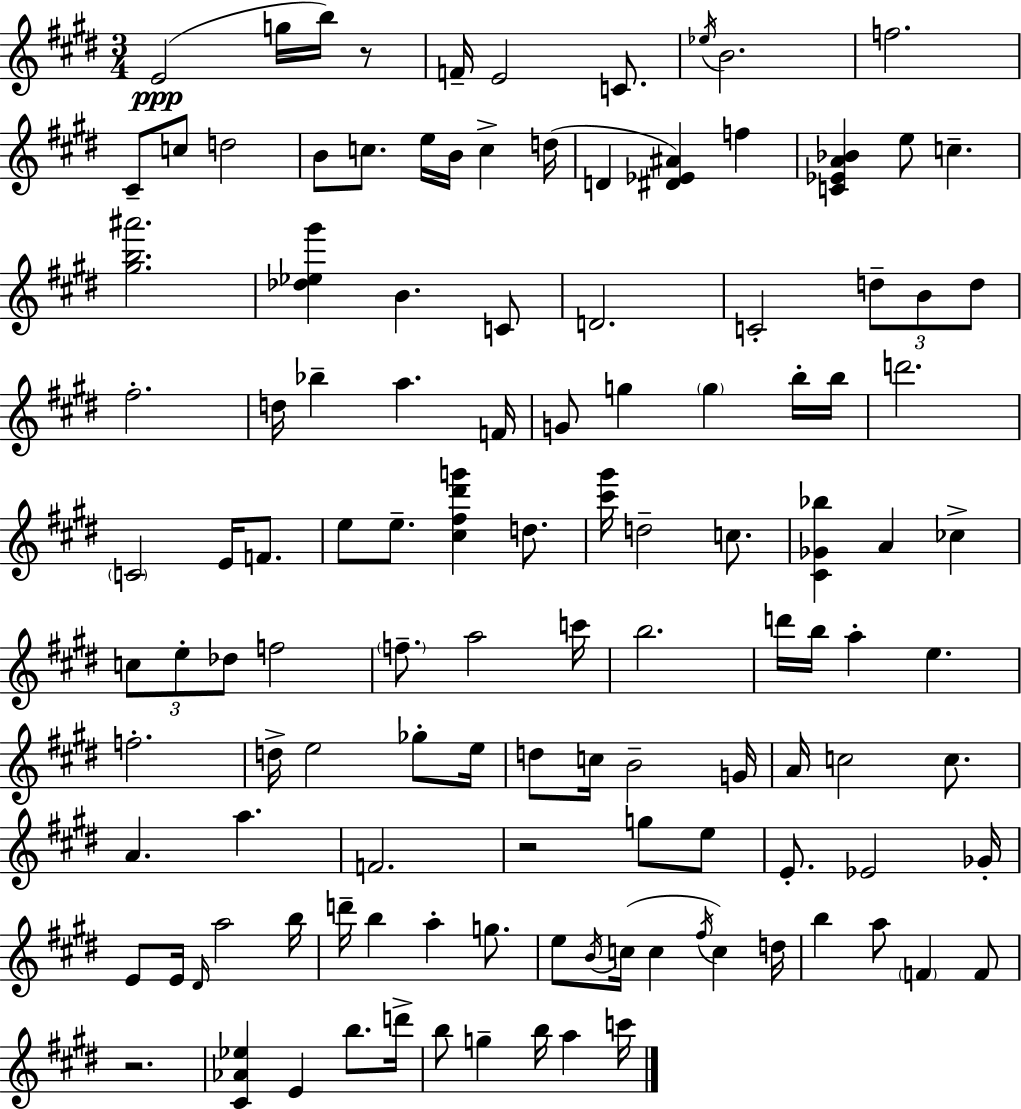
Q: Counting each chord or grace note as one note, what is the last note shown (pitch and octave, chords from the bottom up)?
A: C6